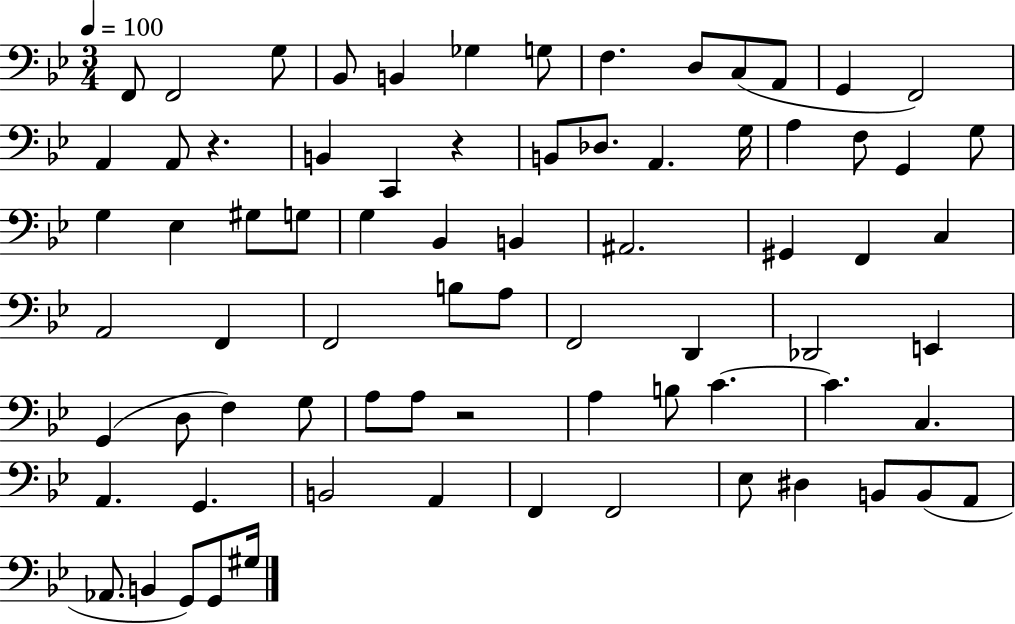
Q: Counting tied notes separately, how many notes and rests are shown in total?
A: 75